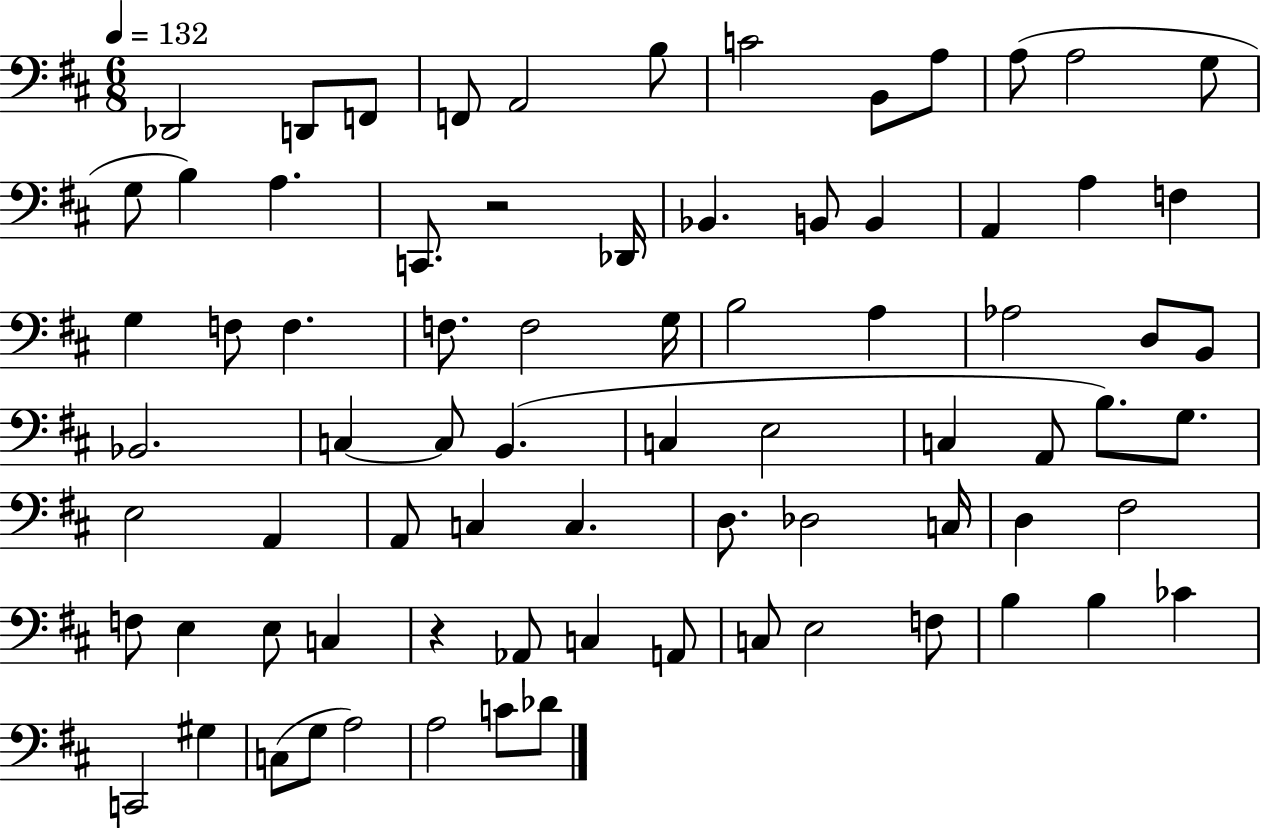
Db2/h D2/e F2/e F2/e A2/h B3/e C4/h B2/e A3/e A3/e A3/h G3/e G3/e B3/q A3/q. C2/e. R/h Db2/s Bb2/q. B2/e B2/q A2/q A3/q F3/q G3/q F3/e F3/q. F3/e. F3/h G3/s B3/h A3/q Ab3/h D3/e B2/e Bb2/h. C3/q C3/e B2/q. C3/q E3/h C3/q A2/e B3/e. G3/e. E3/h A2/q A2/e C3/q C3/q. D3/e. Db3/h C3/s D3/q F#3/h F3/e E3/q E3/e C3/q R/q Ab2/e C3/q A2/e C3/e E3/h F3/e B3/q B3/q Cb4/q C2/h G#3/q C3/e G3/e A3/h A3/h C4/e Db4/e